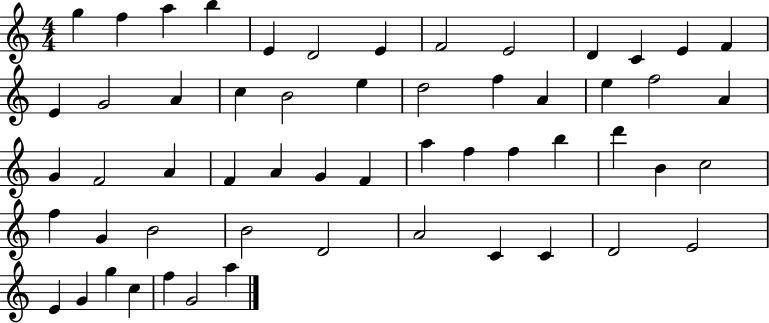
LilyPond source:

{
  \clef treble
  \numericTimeSignature
  \time 4/4
  \key c \major
  g''4 f''4 a''4 b''4 | e'4 d'2 e'4 | f'2 e'2 | d'4 c'4 e'4 f'4 | \break e'4 g'2 a'4 | c''4 b'2 e''4 | d''2 f''4 a'4 | e''4 f''2 a'4 | \break g'4 f'2 a'4 | f'4 a'4 g'4 f'4 | a''4 f''4 f''4 b''4 | d'''4 b'4 c''2 | \break f''4 g'4 b'2 | b'2 d'2 | a'2 c'4 c'4 | d'2 e'2 | \break e'4 g'4 g''4 c''4 | f''4 g'2 a''4 | \bar "|."
}